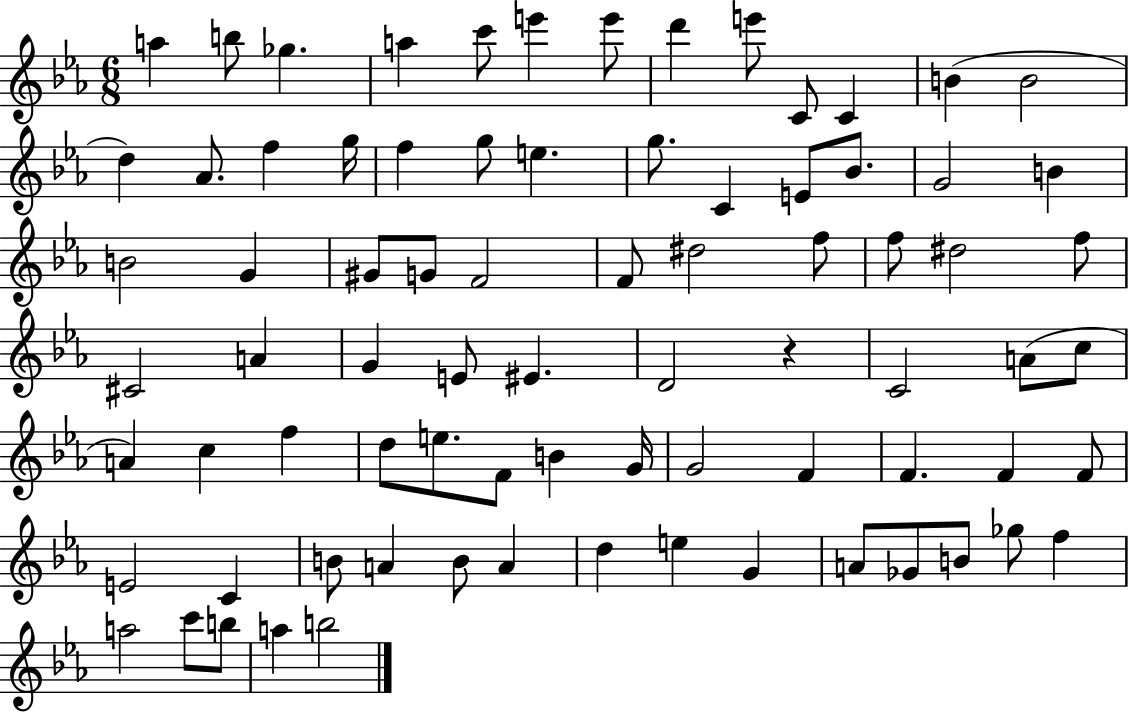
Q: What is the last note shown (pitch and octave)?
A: B5